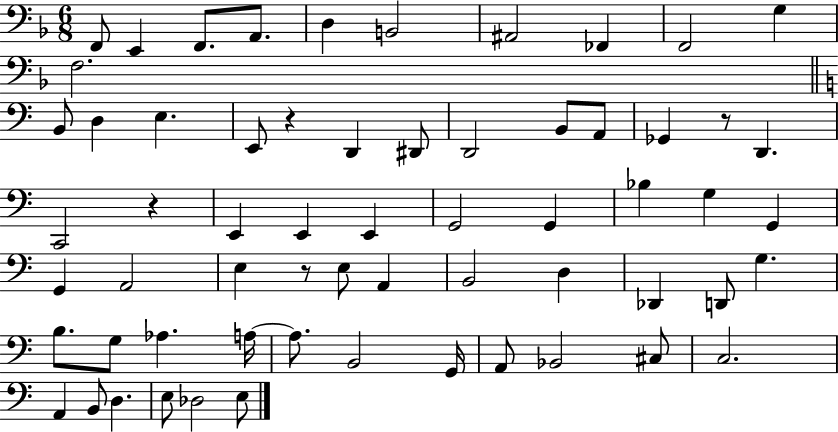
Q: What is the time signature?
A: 6/8